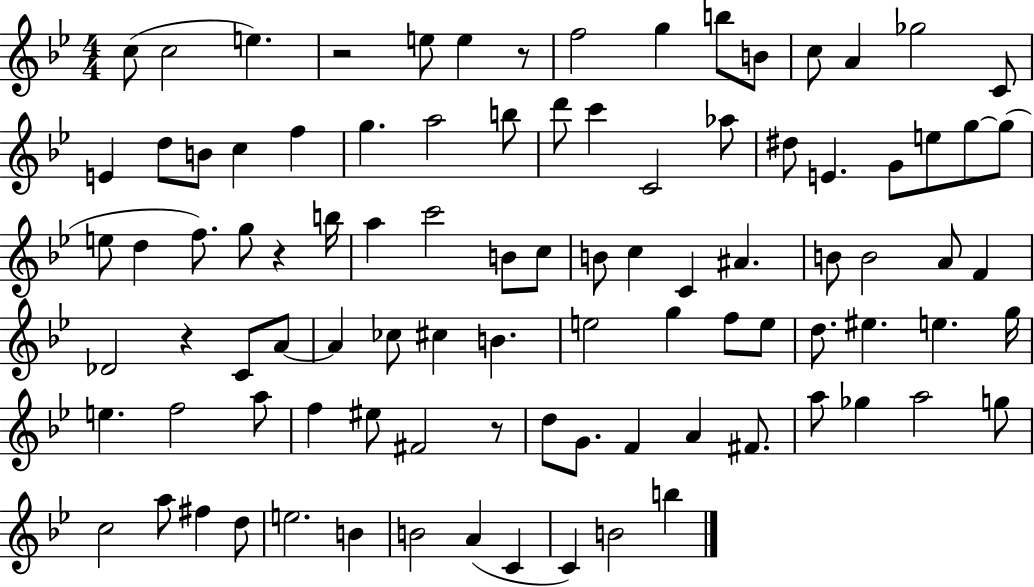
X:1
T:
M:4/4
L:1/8
K:Bb
(c c4 =e3) | z4 =e =e2 z | f4 g2 =b =B | c A2 _g4 C |
=E2 d =B c2 f2 | g3 a4 =b | d' c'2 C4 _a | ^d =E3 G =e g- (g |
=e d2 f3/2) g z2 =b/2 | a2 c'4 =B c | =B c2 C2 ^A3 | =B =B4 A F2 |
_D4 z2 C A- | A2 _c ^c2 =B3 | =e4 g2 f =e | d3/2 ^e3 =e3 g/2 |
=e3 f4 a | f2 ^e ^F4 z | d G3/2 F2 A2 ^F3/2 | a _g2 a4 =g |
c4 a ^f2 d | =e6 =B2 | =B4 (A2 C2 | C2) =B4 =b2 |]